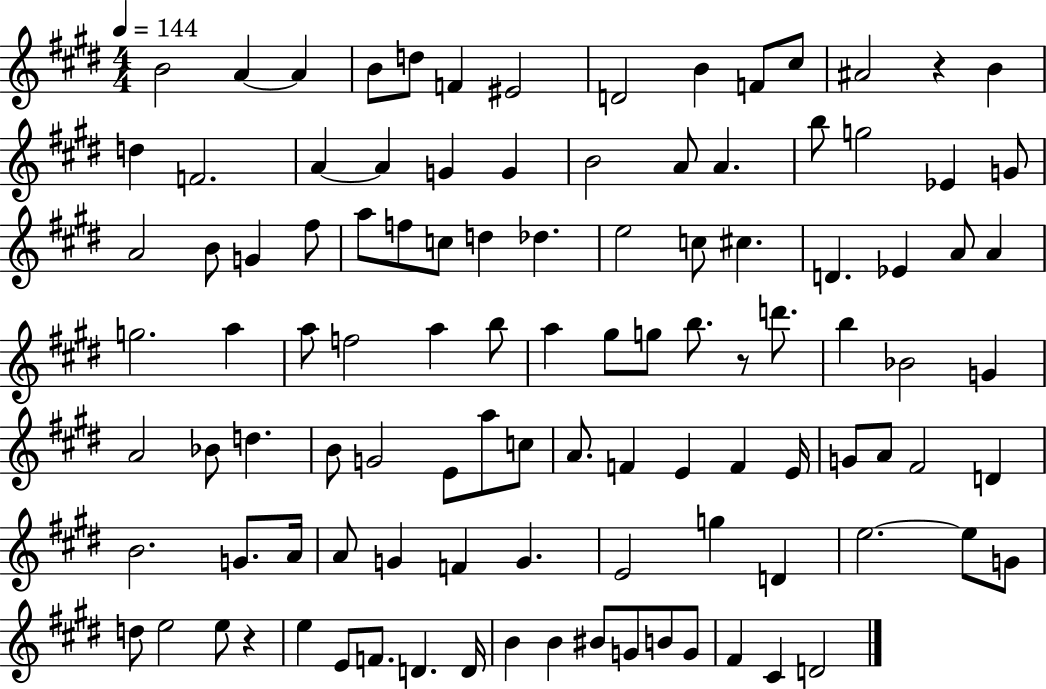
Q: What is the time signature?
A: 4/4